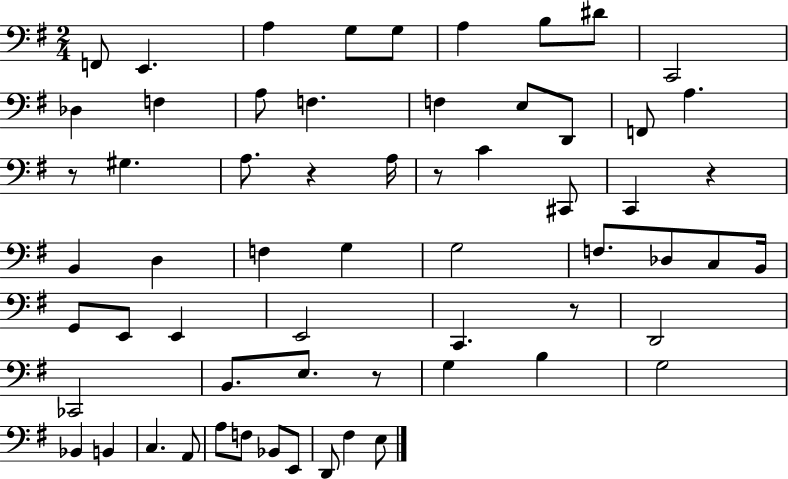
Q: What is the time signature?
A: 2/4